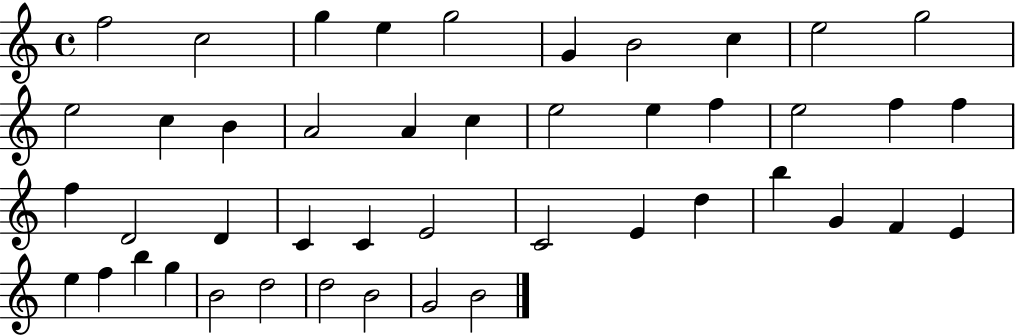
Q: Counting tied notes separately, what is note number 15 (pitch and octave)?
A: A4